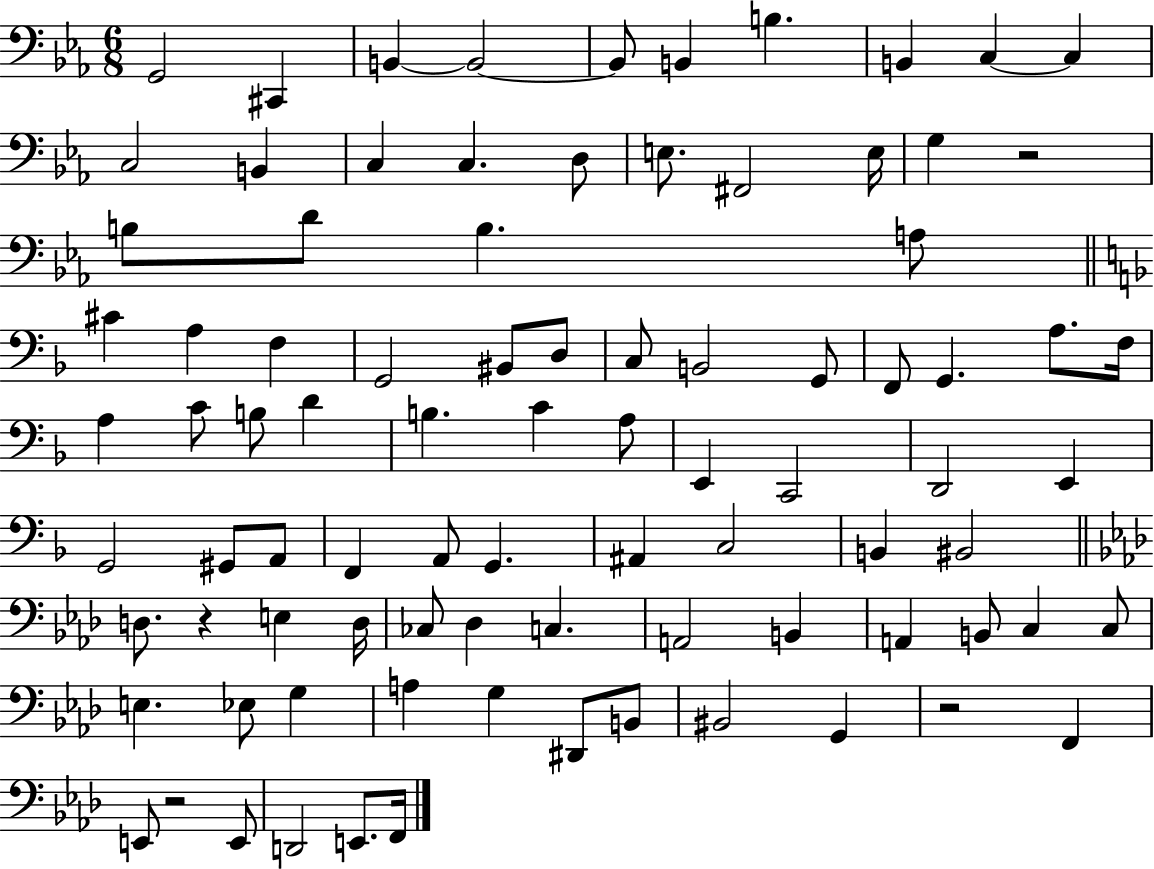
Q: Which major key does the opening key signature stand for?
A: Eb major